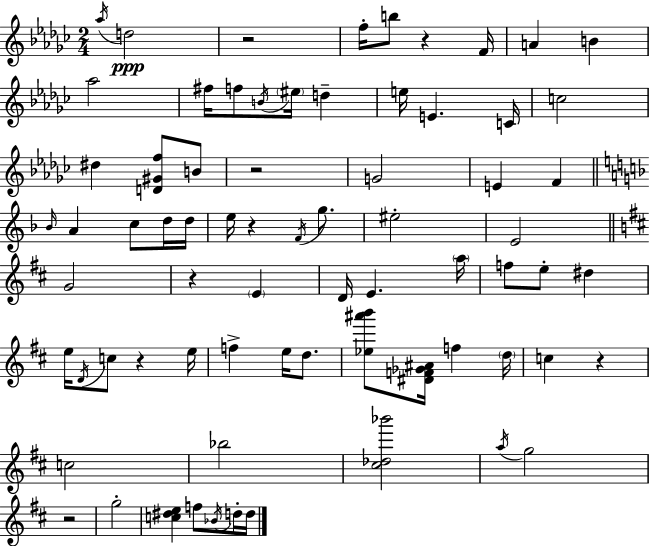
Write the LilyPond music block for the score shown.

{
  \clef treble
  \numericTimeSignature
  \time 2/4
  \key ees \minor
  \acciaccatura { aes''16 }\ppp d''2 | r2 | f''16-. b''8 r4 f'16 | a'4 b'4 | \break aes''2 | fis''16 f''8 \acciaccatura { b'16 } \parenthesize eis''16 d''4-- | e''16 e'4. c'16 | c''2 | \break dis''4 <d' gis' f''>8 b'8 | r2 | g'2 | e'4 f'4 | \break \bar "||" \break \key f \major \grace { bes'16 } a'4 c''8 d''16 d''16 | e''16 r4 \acciaccatura { f'16 } g''8. | eis''2-. | e'2 | \break \bar "||" \break \key d \major g'2 | r4 \parenthesize e'4 | d'16 e'4. \parenthesize a''16 | f''8 e''8-. dis''4 | \break e''16 \acciaccatura { d'16 } c''8 r4 e''16 | f''4-> e''16 d''8. | <ees'' ais''' b'''>8 <dis' f' ges' ais'>16 f''4 \parenthesize d''16 | c''4 r4 | \break c''2 | bes''2 | <cis'' des'' bes'''>2 | \acciaccatura { a''16 } g''2 | \break r2 | g''2-. | <c'' dis'' e''>4 f''8 \acciaccatura { bes'16 } d''16-. d''16 | \bar "|."
}